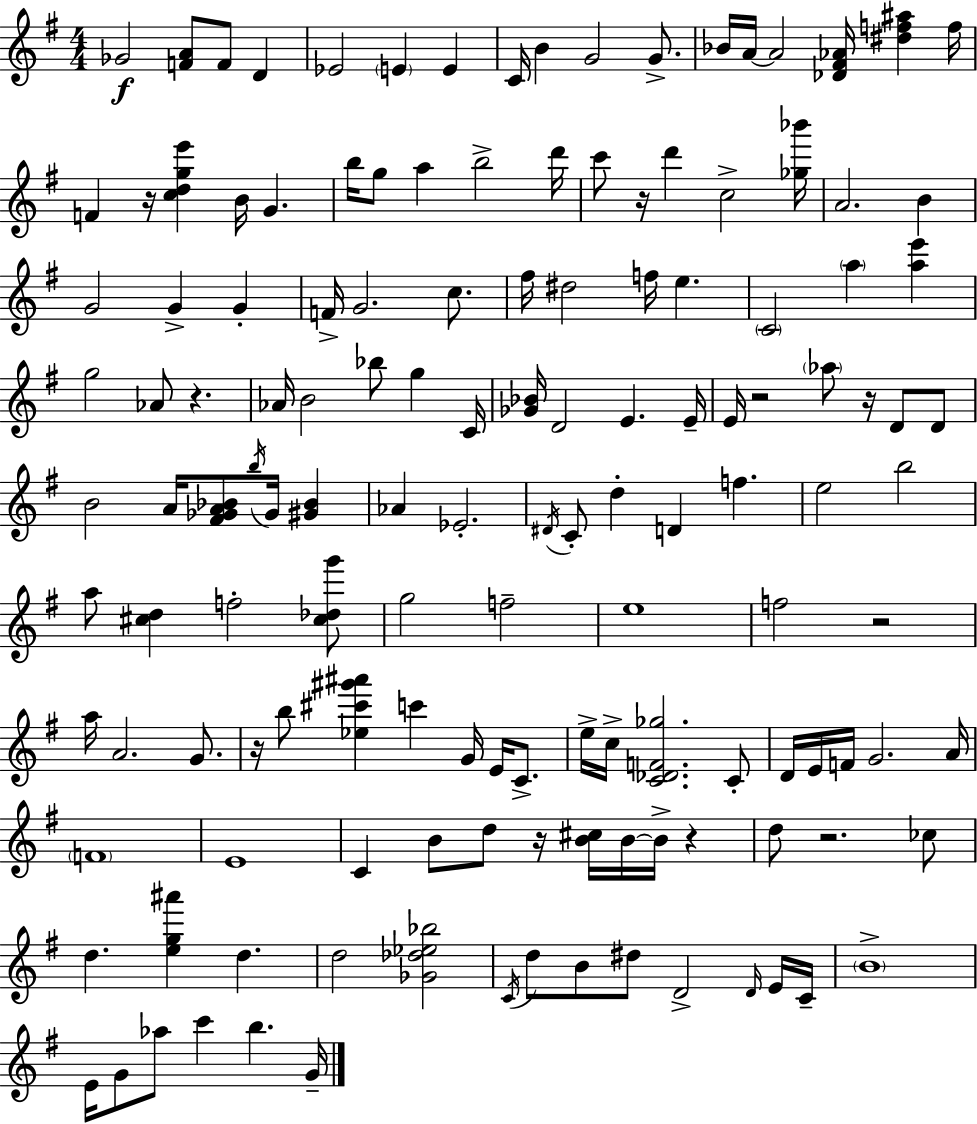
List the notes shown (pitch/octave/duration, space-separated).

Gb4/h [F4,A4]/e F4/e D4/q Eb4/h E4/q E4/q C4/s B4/q G4/h G4/e. Bb4/s A4/s A4/h [Db4,F#4,Ab4]/s [D#5,F5,A#5]/q F5/s F4/q R/s [C5,D5,G5,E6]/q B4/s G4/q. B5/s G5/e A5/q B5/h D6/s C6/e R/s D6/q C5/h [Gb5,Bb6]/s A4/h. B4/q G4/h G4/q G4/q F4/s G4/h. C5/e. F#5/s D#5/h F5/s E5/q. C4/h A5/q [A5,E6]/q G5/h Ab4/e R/q. Ab4/s B4/h Bb5/e G5/q C4/s [Gb4,Bb4]/s D4/h E4/q. E4/s E4/s R/h Ab5/e R/s D4/e D4/e B4/h A4/s [F#4,Gb4,A4,Bb4]/e {B5/s} Gb4/s [G#4,Bb4]/q Ab4/q Eb4/h. {D#4/s} C4/e D5/q D4/q F5/q. E5/h B5/h A5/e [C#5,D5]/q F5/h [C#5,Db5,G6]/e G5/h F5/h E5/w F5/h R/h A5/s A4/h. G4/e. R/s B5/e [Eb5,C#6,G#6,A#6]/q C6/q G4/s E4/s C4/e. E5/s C5/s [C4,Db4,F4,Gb5]/h. C4/e D4/s E4/s F4/s G4/h. A4/s F4/w E4/w C4/q B4/e D5/e R/s [B4,C#5]/s B4/s B4/s R/q D5/e R/h. Cb5/e D5/q. [E5,G5,A#6]/q D5/q. D5/h [Gb4,Db5,Eb5,Bb5]/h {C4/s} D5/e B4/e D#5/e D4/h {D4/s} E4/s C4/s B4/w E4/s G4/e Ab5/e C6/q B5/q. G4/s